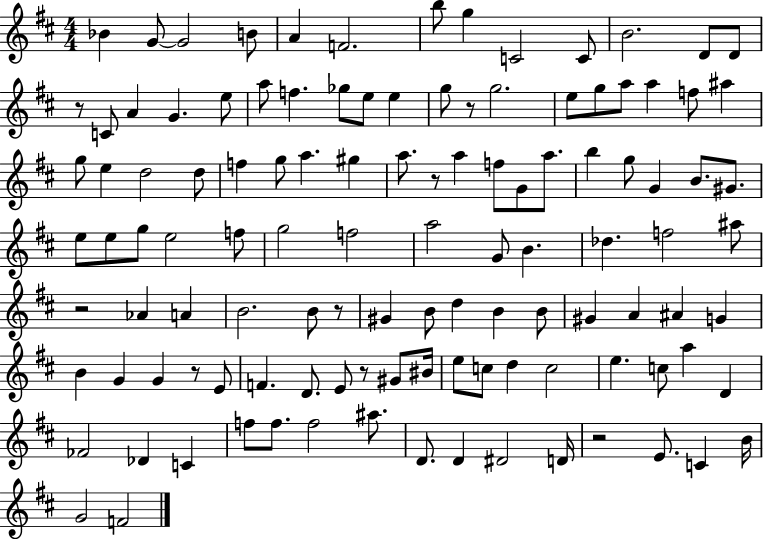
{
  \clef treble
  \numericTimeSignature
  \time 4/4
  \key d \major
  bes'4 g'8~ g'2 b'8 | a'4 f'2. | b''8 g''4 c'2 c'8 | b'2. d'8 d'8 | \break r8 c'8 a'4 g'4. e''8 | a''8 f''4. ges''8 e''8 e''4 | g''8 r8 g''2. | e''8 g''8 a''8 a''4 f''8 ais''4 | \break g''8 e''4 d''2 d''8 | f''4 g''8 a''4. gis''4 | a''8. r8 a''4 f''8 g'8 a''8. | b''4 g''8 g'4 b'8. gis'8. | \break e''8 e''8 g''8 e''2 f''8 | g''2 f''2 | a''2 g'8 b'4. | des''4. f''2 ais''8 | \break r2 aes'4 a'4 | b'2. b'8 r8 | gis'4 b'8 d''4 b'4 b'8 | gis'4 a'4 ais'4 g'4 | \break b'4 g'4 g'4 r8 e'8 | f'4. d'8. e'8 r8 gis'8 bis'16 | e''8 c''8 d''4 c''2 | e''4. c''8 a''4 d'4 | \break fes'2 des'4 c'4 | f''8 f''8. f''2 ais''8. | d'8. d'4 dis'2 d'16 | r2 e'8. c'4 b'16 | \break g'2 f'2 | \bar "|."
}